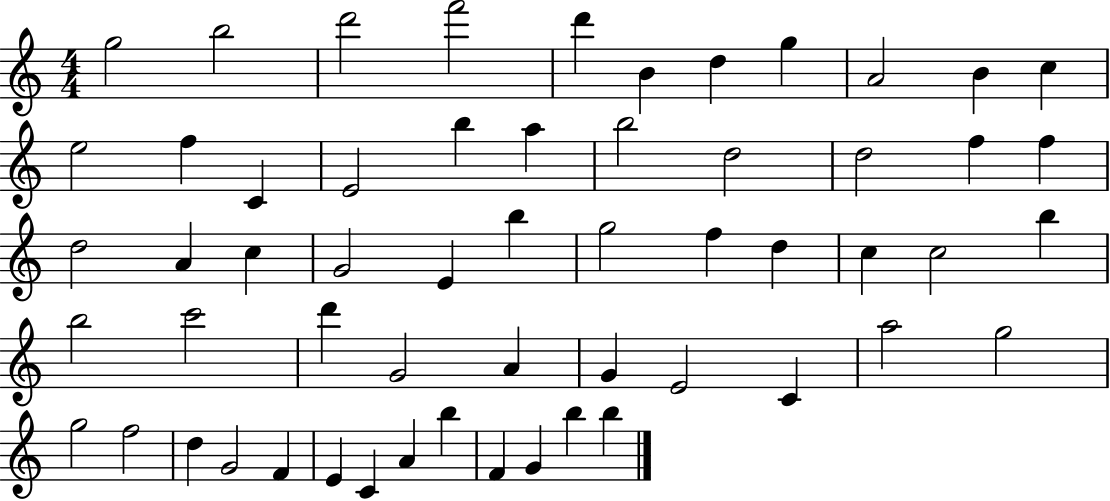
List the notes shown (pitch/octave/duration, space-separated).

G5/h B5/h D6/h F6/h D6/q B4/q D5/q G5/q A4/h B4/q C5/q E5/h F5/q C4/q E4/h B5/q A5/q B5/h D5/h D5/h F5/q F5/q D5/h A4/q C5/q G4/h E4/q B5/q G5/h F5/q D5/q C5/q C5/h B5/q B5/h C6/h D6/q G4/h A4/q G4/q E4/h C4/q A5/h G5/h G5/h F5/h D5/q G4/h F4/q E4/q C4/q A4/q B5/q F4/q G4/q B5/q B5/q